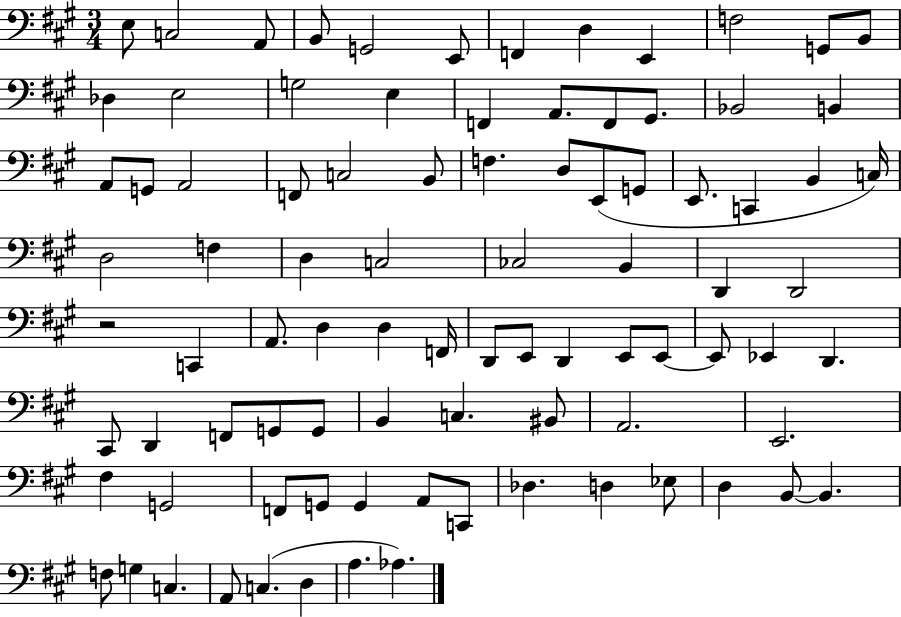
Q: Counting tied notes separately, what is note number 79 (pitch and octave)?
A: B2